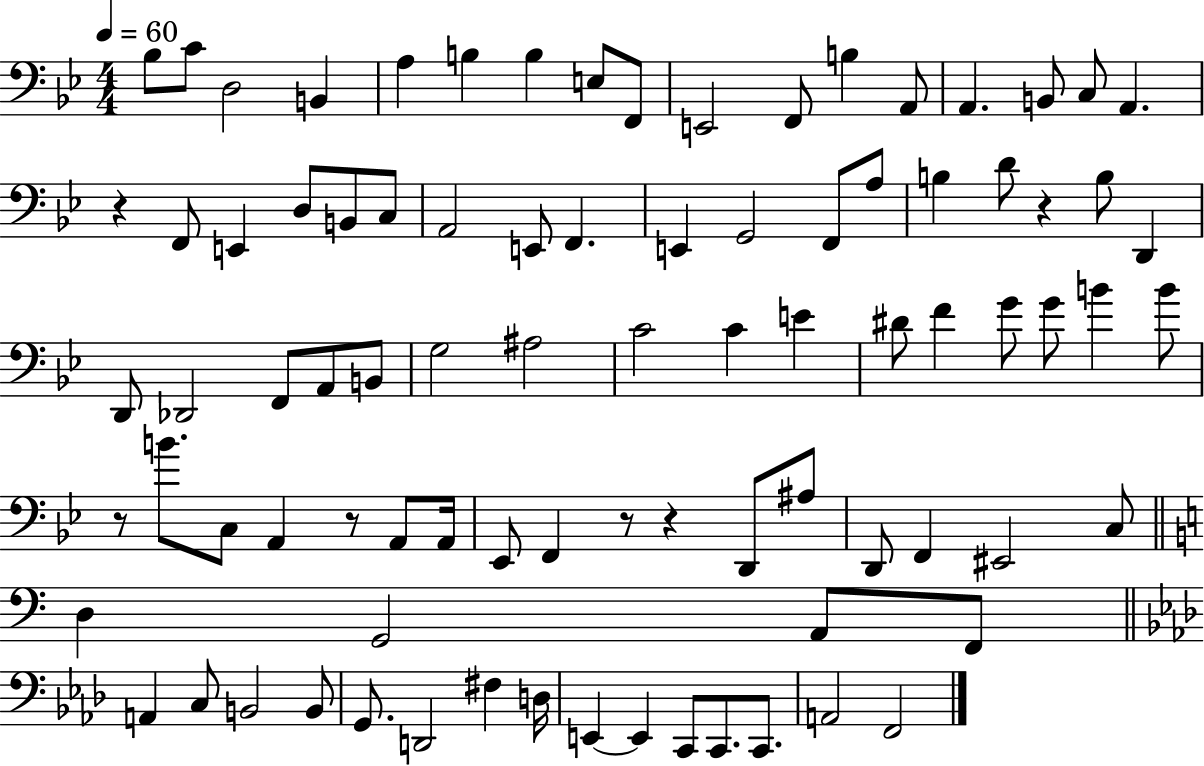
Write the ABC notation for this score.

X:1
T:
M:4/4
L:1/8
Q:1/4=60
K:Bb clef=bass
B, C D,4 =B,,2 | A,2 =B,2 =B,2 =E, F,, | =E,,4 F,, =B,2 A,, | A,,3 =B,, C, A,,3 |
z2 F,, =E,,2 D, =B,, C, | A,,4 =E,, F,,3 | =E,,2 G,,4 F,, A, | =B,2 D z2 =B, D,,2 |
D,, _D,,4 F,, A,, =B,, | G,4 ^A,4 | C4 C2 =E2 | ^D F2 G G =B2 =B |
z =B3/2 C, A,,2 z A,, A,,/2 | E,, F,,2 z z2 D,, ^A, | D,, F,,2 ^E,,4 C, ||
K:Am clef=bass
D,2 G,,4 A,, F,, ||
K:Ab clef=bass
=A,,2 C, =B,,4 =B,, | G,,3/2 =D,,4 ^F,2 =D,/2 | =E,,2- =E,,2 C,, C,,3/2 C,,3/2 | =A,,4 F,,4 |]